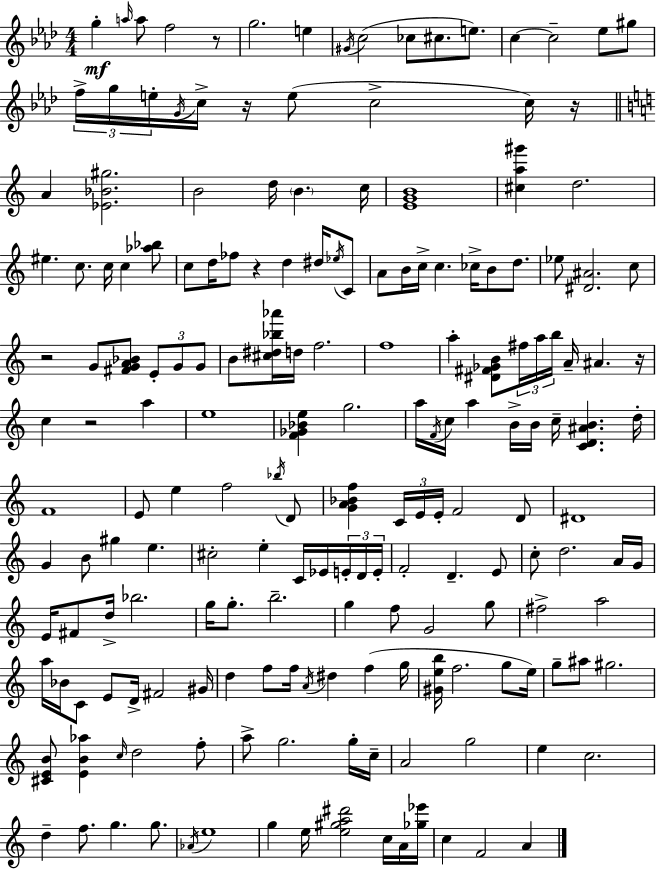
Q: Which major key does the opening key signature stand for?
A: Ab major